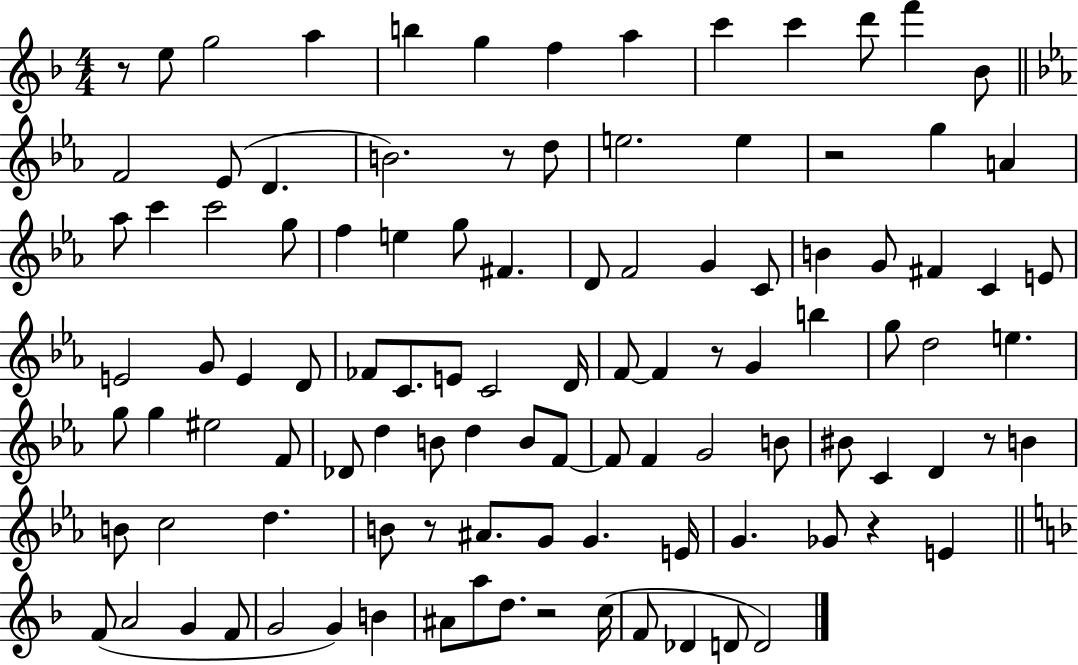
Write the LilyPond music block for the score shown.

{
  \clef treble
  \numericTimeSignature
  \time 4/4
  \key f \major
  r8 e''8 g''2 a''4 | b''4 g''4 f''4 a''4 | c'''4 c'''4 d'''8 f'''4 bes'8 | \bar "||" \break \key ees \major f'2 ees'8( d'4. | b'2.) r8 d''8 | e''2. e''4 | r2 g''4 a'4 | \break aes''8 c'''4 c'''2 g''8 | f''4 e''4 g''8 fis'4. | d'8 f'2 g'4 c'8 | b'4 g'8 fis'4 c'4 e'8 | \break e'2 g'8 e'4 d'8 | fes'8 c'8. e'8 c'2 d'16 | f'8~ f'4 r8 g'4 b''4 | g''8 d''2 e''4. | \break g''8 g''4 eis''2 f'8 | des'8 d''4 b'8 d''4 b'8 f'8~ | f'8 f'4 g'2 b'8 | bis'8 c'4 d'4 r8 b'4 | \break b'8 c''2 d''4. | b'8 r8 ais'8. g'8 g'4. e'16 | g'4. ges'8 r4 e'4 | \bar "||" \break \key f \major f'8( a'2 g'4 f'8 | g'2 g'4) b'4 | ais'8 a''8 d''8. r2 c''16( | f'8 des'4 d'8 d'2) | \break \bar "|."
}